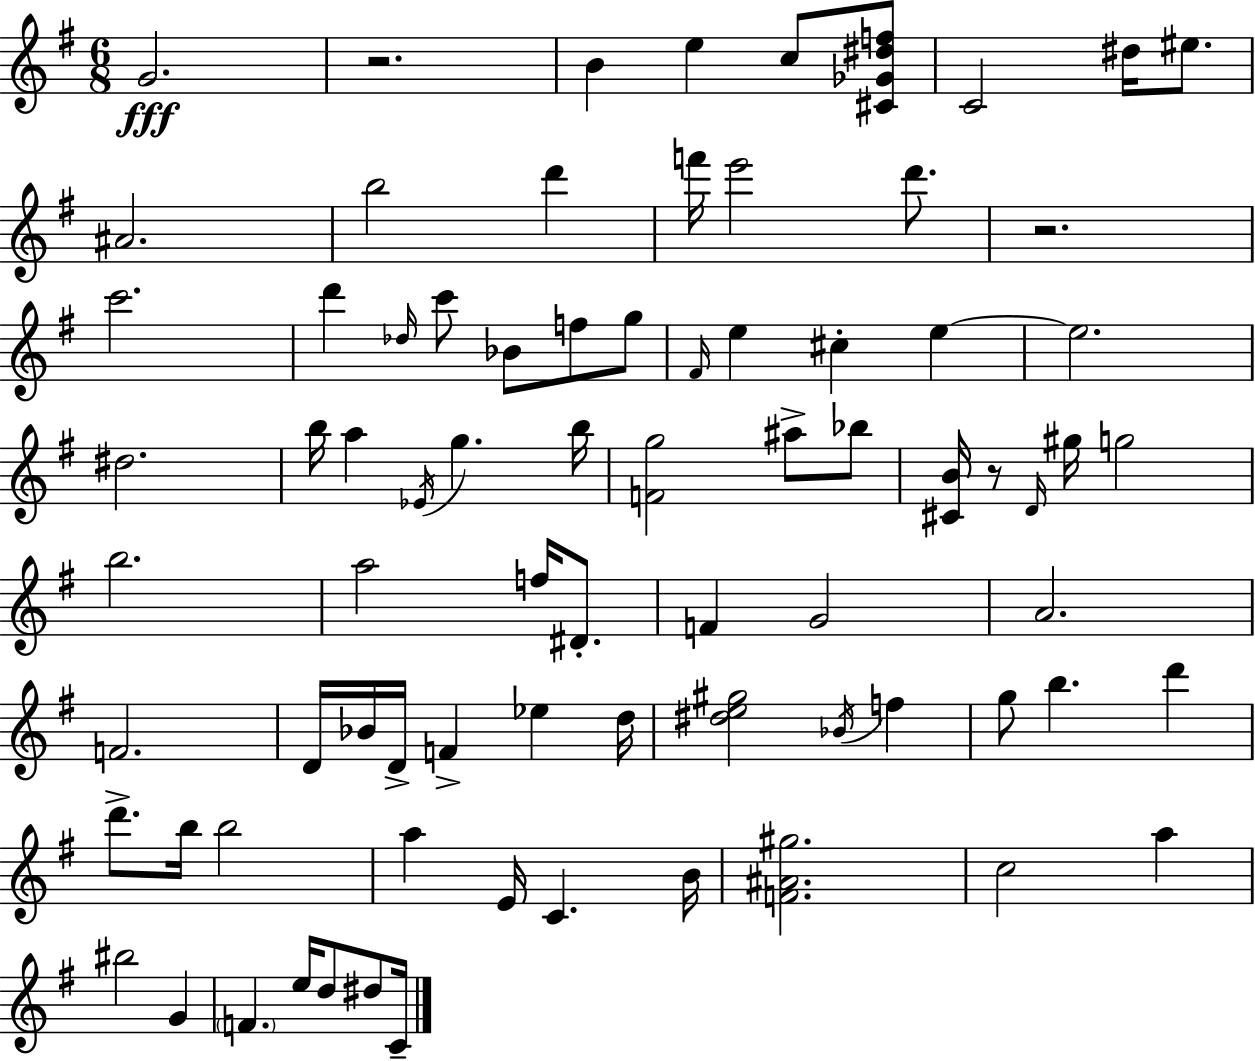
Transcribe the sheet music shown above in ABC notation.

X:1
T:
M:6/8
L:1/8
K:G
!fff!G6 | z6 | B2 e2 c [^C_G^d=f] | C4 ^d/2 ^e3/2 |
^A6 | b4 d'2 | =f'/2 e'4 d'3/2 | z6 |
c'6 | d'2 {_d/2} c' _B =f g | {F/2} e2 .^c2 e2- | e6 |
^d6 | b/2 a2 {/_E/2} g3 b/2 | [=Fg]4 !accent!^a _b | [^CB]/2 z {D/2} ^g/2 =g4 |
b6 | a4 =f/2 .^D3/2 | =F2 G4 | A6 |
=F6 | D/2 _B/2 !accent!D/2 !accent!=F2 _e2 d/2 | [^de^g]4 {/_B/2} =f2 | g b3 d'2 |
!accent!d'3/2 b/2 b4 | a2 E/2 C3 B/2 | [=F^A^g]6 | c4 a2 |
^b4 G2 | =F3 e/2 d ^d !tenuto!C/2 |]